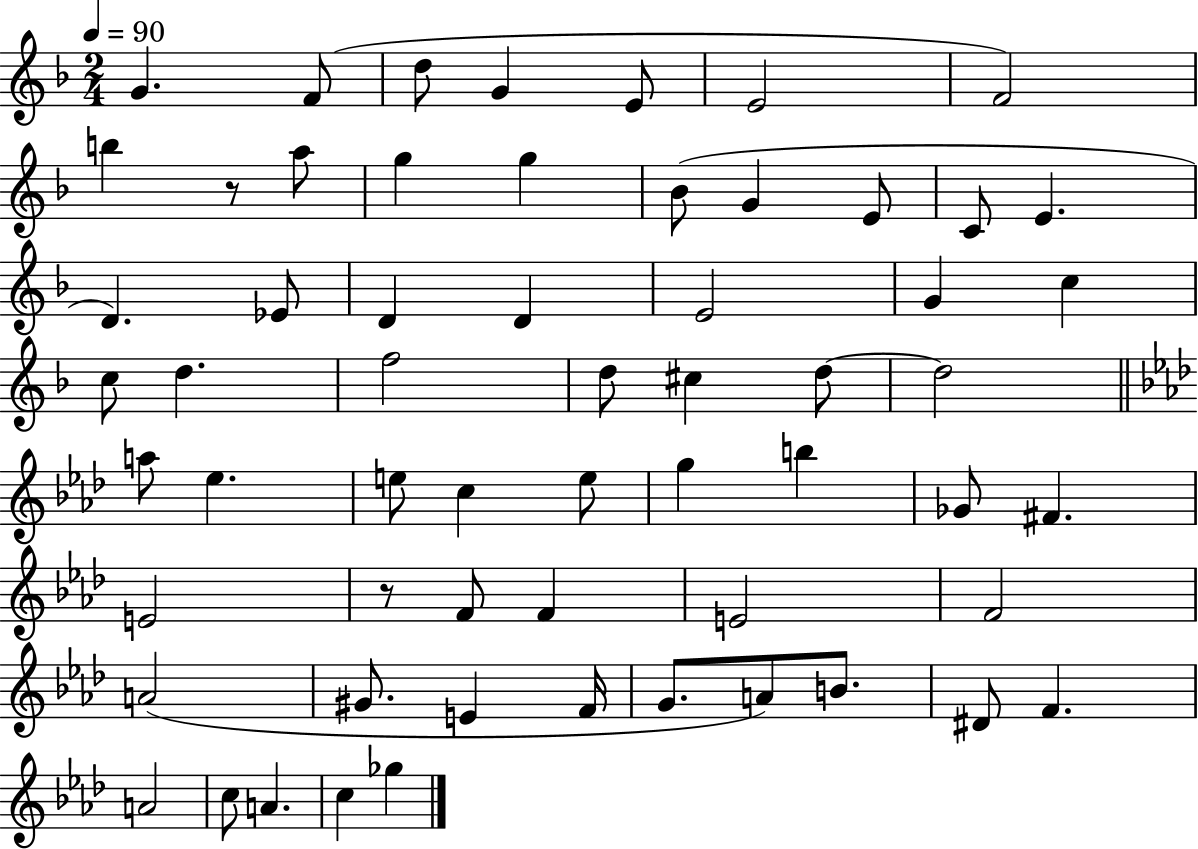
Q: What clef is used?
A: treble